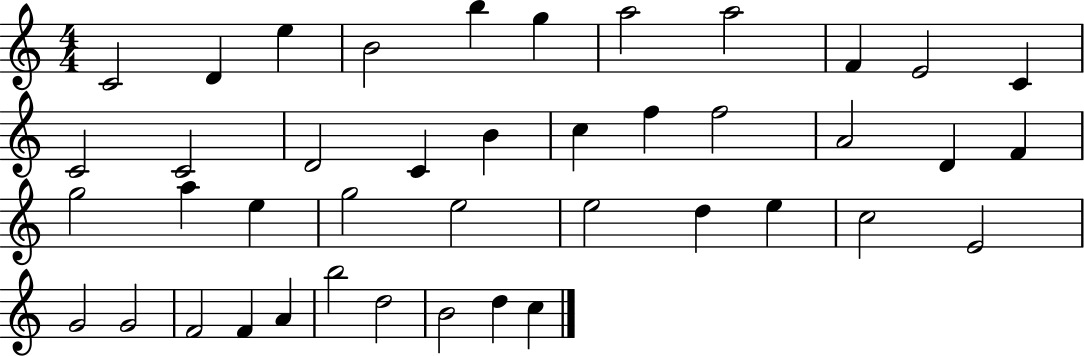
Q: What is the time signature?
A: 4/4